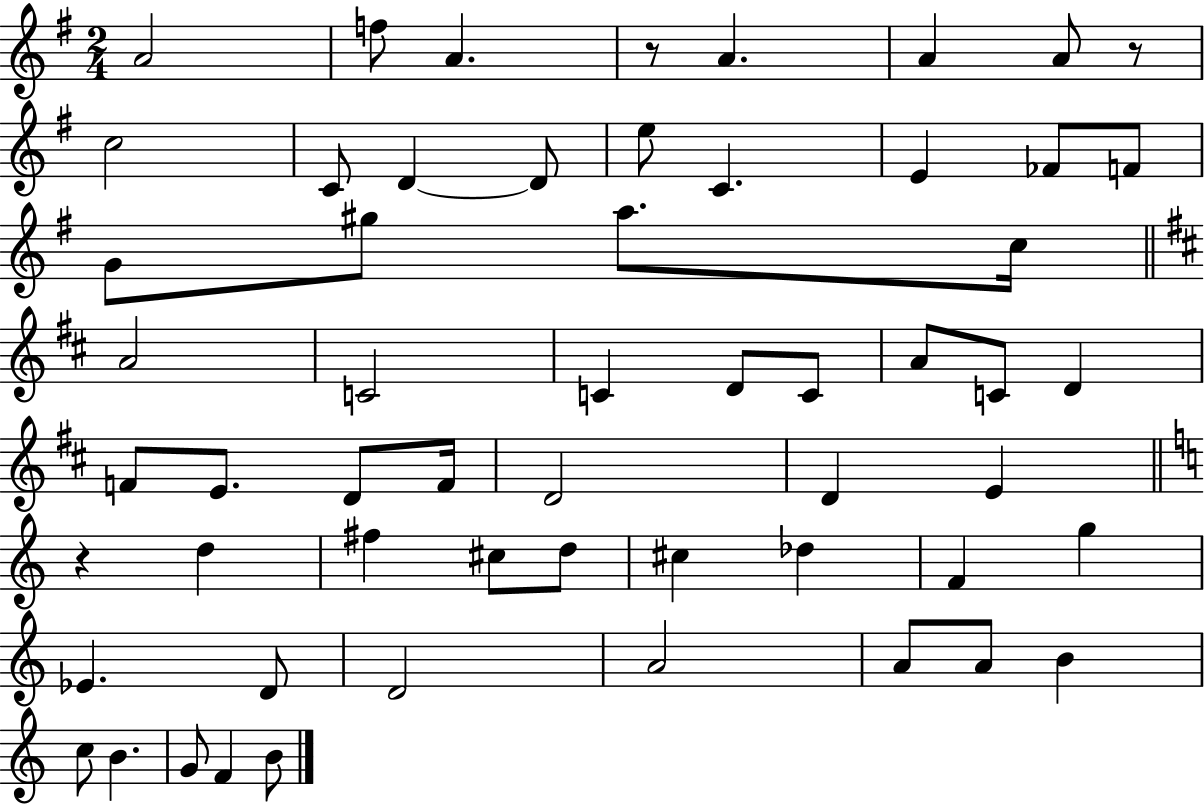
A4/h F5/e A4/q. R/e A4/q. A4/q A4/e R/e C5/h C4/e D4/q D4/e E5/e C4/q. E4/q Fb4/e F4/e G4/e G#5/e A5/e. C5/s A4/h C4/h C4/q D4/e C4/e A4/e C4/e D4/q F4/e E4/e. D4/e F4/s D4/h D4/q E4/q R/q D5/q F#5/q C#5/e D5/e C#5/q Db5/q F4/q G5/q Eb4/q. D4/e D4/h A4/h A4/e A4/e B4/q C5/e B4/q. G4/e F4/q B4/e